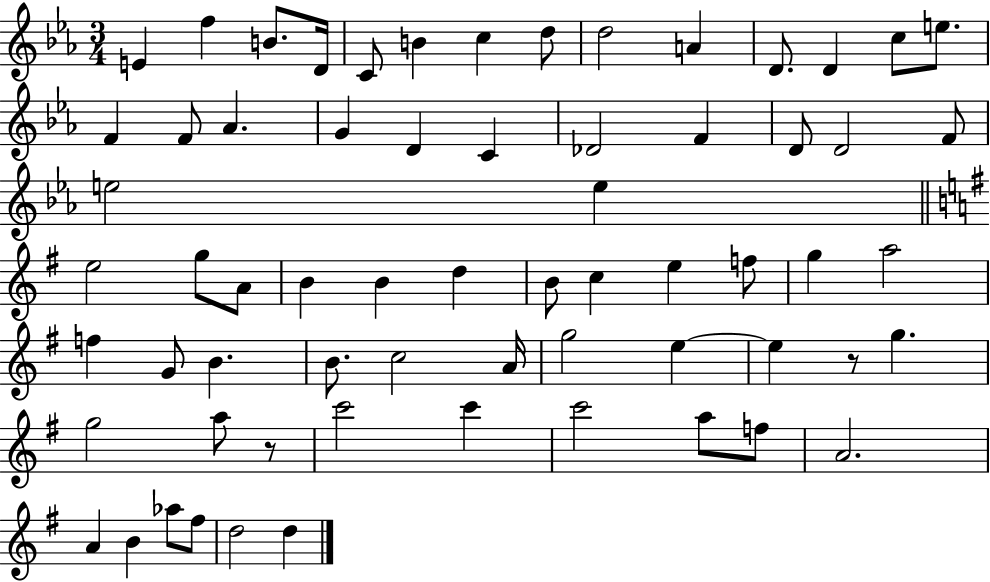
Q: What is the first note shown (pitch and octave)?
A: E4